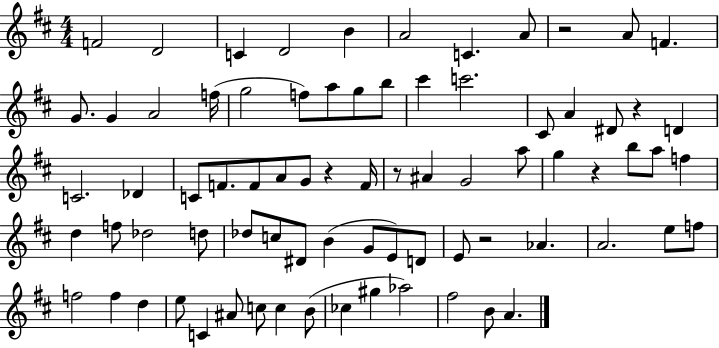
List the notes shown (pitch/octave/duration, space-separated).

F4/h D4/h C4/q D4/h B4/q A4/h C4/q. A4/e R/h A4/e F4/q. G4/e. G4/q A4/h F5/s G5/h F5/e A5/e G5/e B5/e C#6/q C6/h. C#4/e A4/q D#4/e R/q D4/q C4/h. Db4/q C4/e F4/e. F4/e A4/e G4/e R/q F4/s R/e A#4/q G4/h A5/e G5/q R/q B5/e A5/e F5/q D5/q F5/e Db5/h D5/e Db5/e C5/e D#4/e B4/q G4/e E4/e D4/e E4/e R/h Ab4/q. A4/h. E5/e F5/e F5/h F5/q D5/q E5/e C4/q A#4/e C5/e C5/q B4/e Cb5/q G#5/q Ab5/h F#5/h B4/e A4/q.